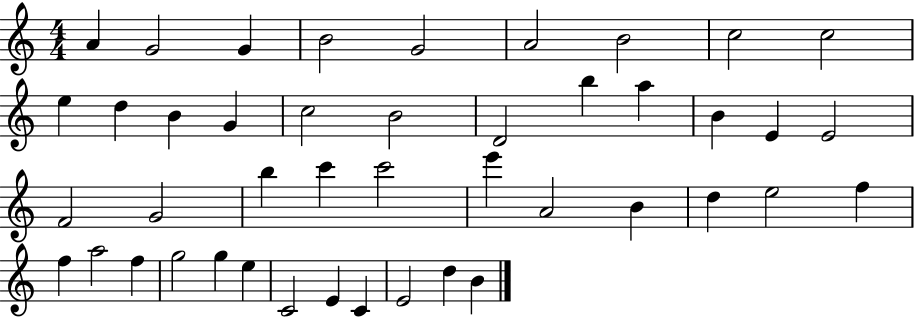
A4/q G4/h G4/q B4/h G4/h A4/h B4/h C5/h C5/h E5/q D5/q B4/q G4/q C5/h B4/h D4/h B5/q A5/q B4/q E4/q E4/h F4/h G4/h B5/q C6/q C6/h E6/q A4/h B4/q D5/q E5/h F5/q F5/q A5/h F5/q G5/h G5/q E5/q C4/h E4/q C4/q E4/h D5/q B4/q